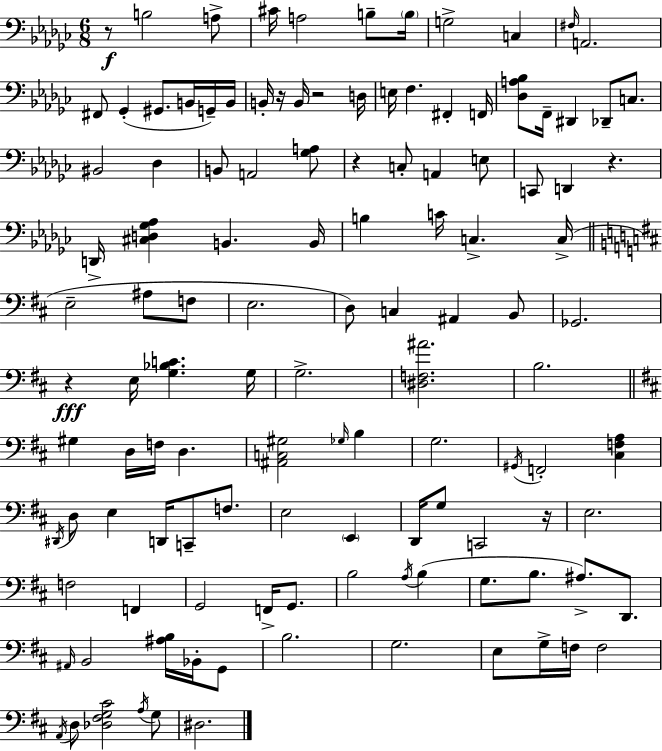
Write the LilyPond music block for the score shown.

{
  \clef bass
  \numericTimeSignature
  \time 6/8
  \key ees \minor
  r8\f b2 a8-> | cis'16 a2 b8-- \parenthesize b16 | g2-> c4 | \grace { fis16 } a,2. | \break fis,8 ges,4-.( gis,8. b,16 g,16--) b,16 | b,16-. r16 b,16 r2 d16 | e16 f4. fis,4-. f,16 | <des a bes>8 f,16-- dis,4 des,8-- c8. | \break bis,2 des4 | b,8 a,2 <ges a>8 | r4 c8-. a,4 e8 | c,8 d,4 r4. | \break d,16-> <cis d ges aes>4 b,4. b,16 | b4 c'16 c4.-> c16->( | \bar "||" \break \key d \major e2-- ais8 f8 | e2. | d8) c4 ais,4 b,8 | ges,2. | \break r4\fff e16 <g bes c'>4. g16 | g2.-> | <dis f ais'>2. | b2. | \break \bar "||" \break \key d \major gis4 d16 f16 d4. | <ais, c gis>2 \grace { ges16 } b4 | g2. | \acciaccatura { gis,16 } f,2-. <cis f a>4 | \break \acciaccatura { dis,16 } d8 e4 d,16 c,8-- f8. | e2 \parenthesize e,4 | d,16 g8 c,2 r16 | e2. | \break f2 f,4 | g,2 f,16-> g,8. | b2 \acciaccatura { a16 }( b4 | g8. b8. ais8.->) d,8. | \break \grace { ais,16 } b,2 <ais b>16 bes,16-. g,8 | b2. | g2. | e8 g16-> f16 f2 | \break \acciaccatura { a,16 } d8 <des fis g cis'>2 \acciaccatura { a16 } g8 | dis2. | \bar "|."
}